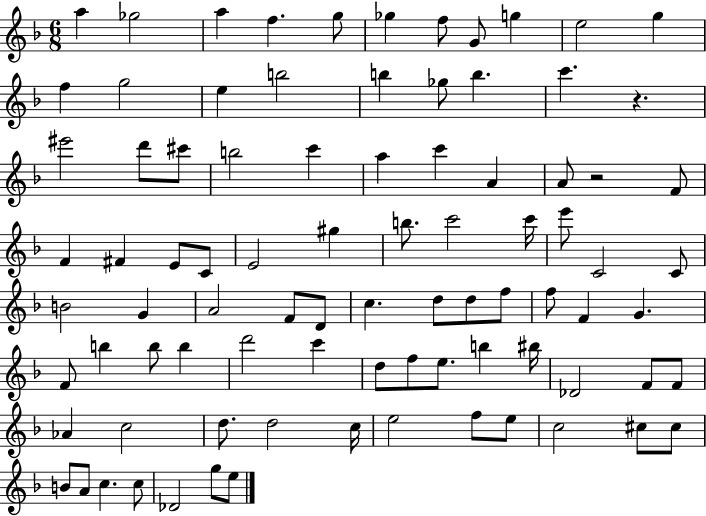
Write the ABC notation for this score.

X:1
T:
M:6/8
L:1/8
K:F
a2 _g4 | a2 f3 g | _g2 f =G =g2 | e4 g2 |
f2 g4 | e2 =b4 | =b2 _g =b3 | c'3 z3 |
^e'4 d' ^c' | =b4 c'2 | a2 c'2 A2 | A z4 F |
F2 ^F2 E C | E4 ^g2 | =b3/2 c'4 c'/2 | e' C4 C |
=B4 G2 | A4 F D | c3 d d f | f F2 G3 |
F =b2 =b =b2 | d'4 c'2 | d f e3/2 =b2 ^b/2 | _D4 F F |
_A2 c4 | d3/2 d4 c/2 | e4 f e | c4 ^c ^c |
=B A c3 c | _D4 g e |]